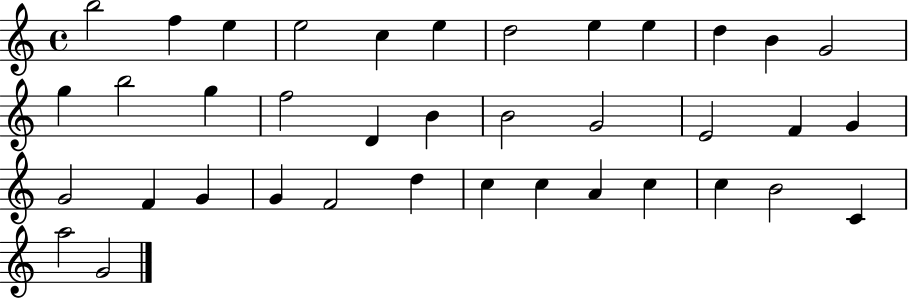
{
  \clef treble
  \time 4/4
  \defaultTimeSignature
  \key c \major
  b''2 f''4 e''4 | e''2 c''4 e''4 | d''2 e''4 e''4 | d''4 b'4 g'2 | \break g''4 b''2 g''4 | f''2 d'4 b'4 | b'2 g'2 | e'2 f'4 g'4 | \break g'2 f'4 g'4 | g'4 f'2 d''4 | c''4 c''4 a'4 c''4 | c''4 b'2 c'4 | \break a''2 g'2 | \bar "|."
}